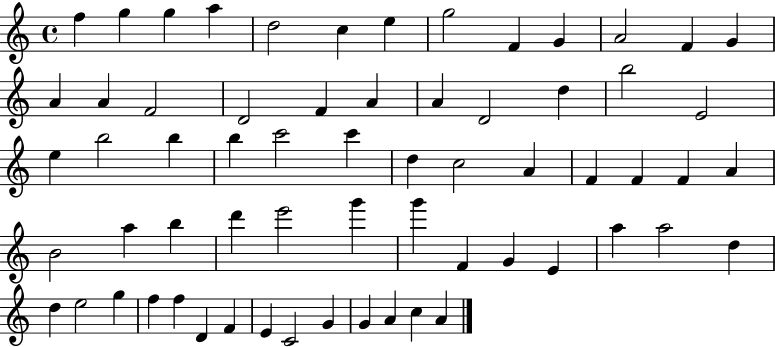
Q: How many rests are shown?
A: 0